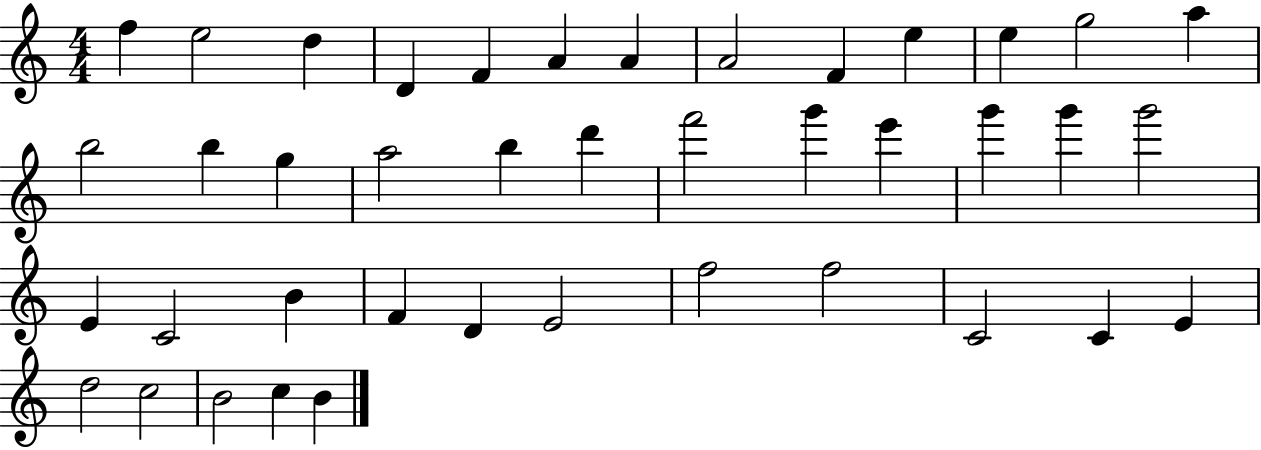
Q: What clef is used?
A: treble